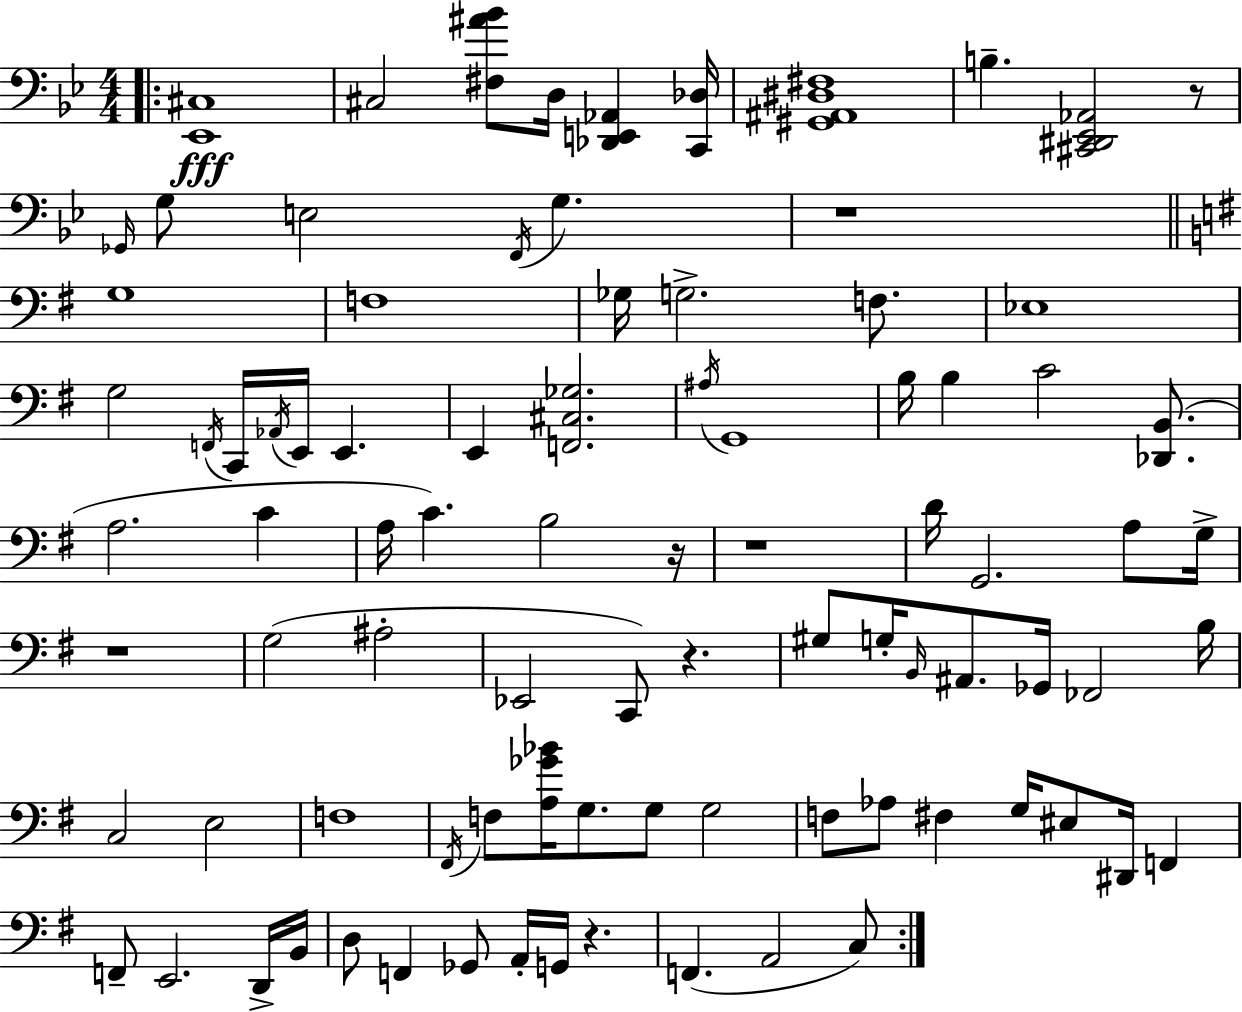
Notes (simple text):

[Eb2,C#3]/w C#3/h [F#3,A#4,Bb4]/e D3/s [Db2,E2,Ab2]/q [C2,Db3]/s [G#2,A#2,D#3,F#3]/w B3/q. [C#2,D#2,Eb2,Ab2]/h R/e {Gb2/s} G3/e E3/h {F2/s} G3/q. R/w G3/w F3/w Gb3/s G3/h. F3/e. Eb3/w G3/h {F2/s} C2/s {Ab2/s} E2/s E2/q. E2/q [F2,C#3,Gb3]/h. {A#3/s} G2/w B3/s B3/q C4/h [Db2,B2]/e. A3/h. C4/q A3/s C4/q. B3/h R/s R/w D4/s G2/h. A3/e G3/s R/w G3/h A#3/h Eb2/h C2/e R/q. G#3/e G3/s {B2/s} A#2/e. Gb2/s Fb2/h B3/s C3/h E3/h F3/w {F#2/s} F3/e [A3,Gb4,Bb4]/s G3/e. G3/e G3/h F3/e Ab3/e F#3/q G3/s E#3/e D#2/s F2/q F2/e E2/h. D2/s B2/s D3/e F2/q Gb2/e A2/s G2/s R/q. F2/q. A2/h C3/e